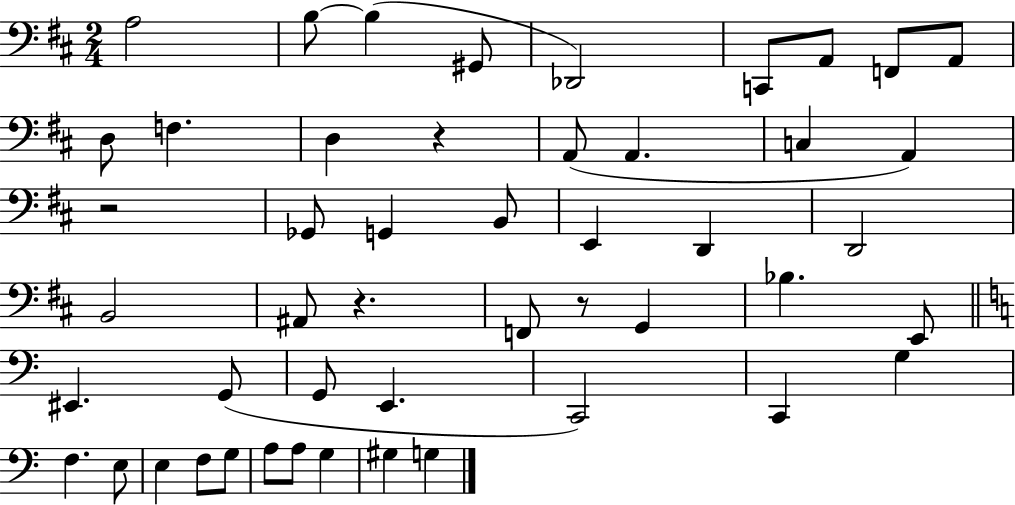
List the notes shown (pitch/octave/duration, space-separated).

A3/h B3/e B3/q G#2/e Db2/h C2/e A2/e F2/e A2/e D3/e F3/q. D3/q R/q A2/e A2/q. C3/q A2/q R/h Gb2/e G2/q B2/e E2/q D2/q D2/h B2/h A#2/e R/q. F2/e R/e G2/q Bb3/q. E2/e E#2/q. G2/e G2/e E2/q. C2/h C2/q G3/q F3/q. E3/e E3/q F3/e G3/e A3/e A3/e G3/q G#3/q G3/q